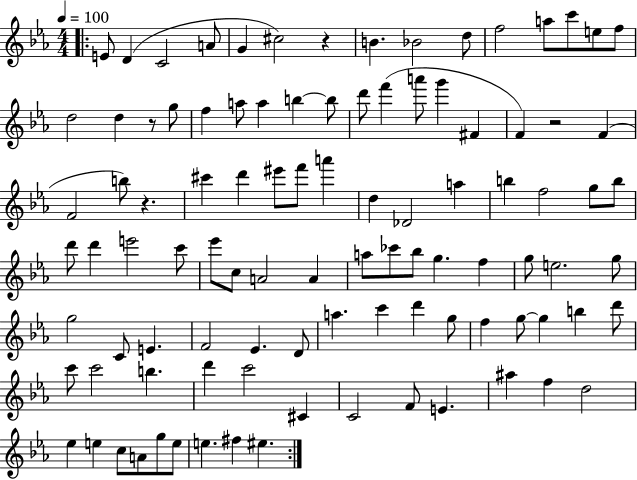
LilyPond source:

{
  \clef treble
  \numericTimeSignature
  \time 4/4
  \key ees \major
  \tempo 4 = 100
  \repeat volta 2 { \bar ".|:" e'8 d'4( c'2 a'8 | g'4 cis''2) r4 | b'4. bes'2 d''8 | f''2 a''8 c'''8 e''8 f''8 | \break d''2 d''4 r8 g''8 | f''4 a''8 a''4 b''4~ b''8 | d'''8 f'''4( a'''8 g'''4 fis'4 | f'4) r2 f'4( | \break f'2 b''8) r4. | cis'''4 d'''4 eis'''8 f'''8 a'''4 | d''4 des'2 a''4 | b''4 f''2 g''8 b''8 | \break d'''8 d'''4 e'''2 c'''8 | ees'''8 c''8 a'2 a'4 | a''8 ces'''8 bes''8 g''4. f''4 | g''8 e''2. g''8 | \break g''2 c'8 e'4. | f'2 ees'4. d'8 | a''4. c'''4 d'''4 g''8 | f''4 g''8~ g''4 b''4 d'''8 | \break c'''8 c'''2 b''4. | d'''4 c'''2 cis'4 | c'2 f'8 e'4. | ais''4 f''4 d''2 | \break ees''4 e''4 c''8 a'8 g''8 e''8 | e''4. fis''4 eis''4. | }
}